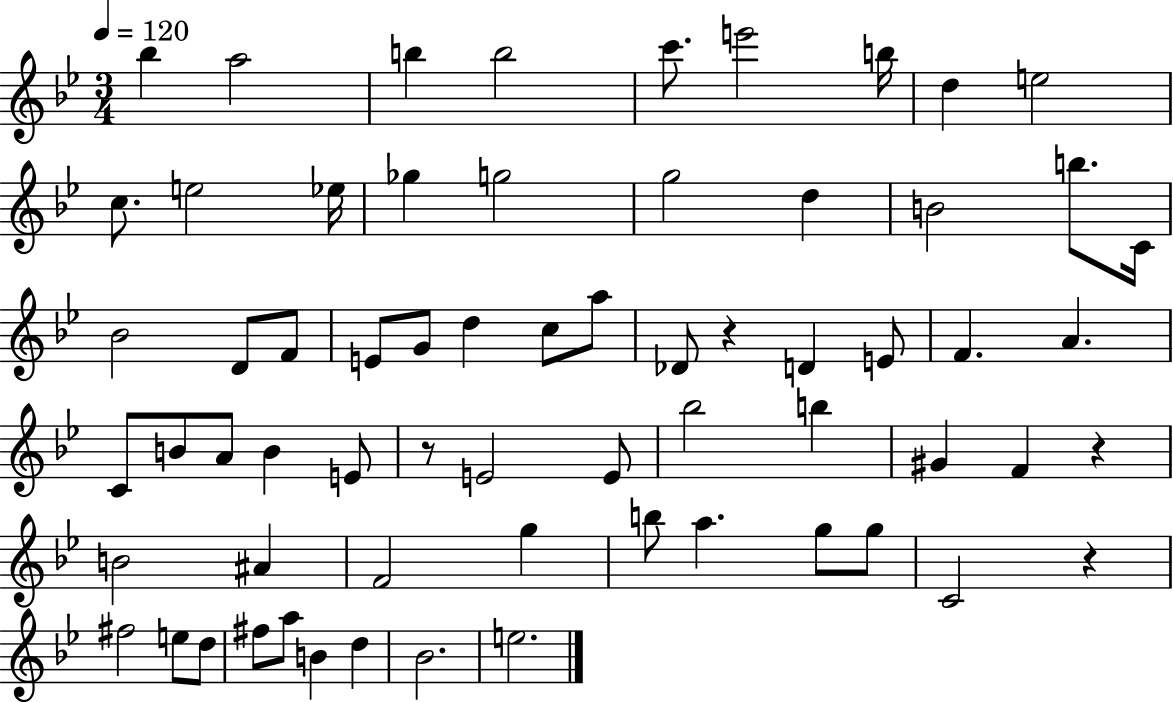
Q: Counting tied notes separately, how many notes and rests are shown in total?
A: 65